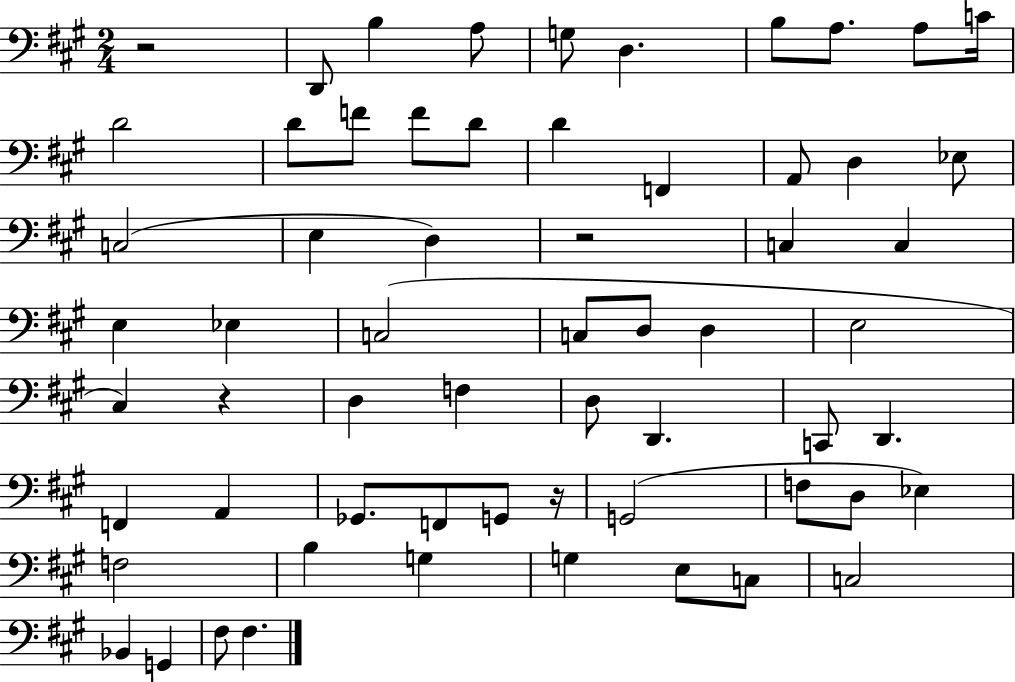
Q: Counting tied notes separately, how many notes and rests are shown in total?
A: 62